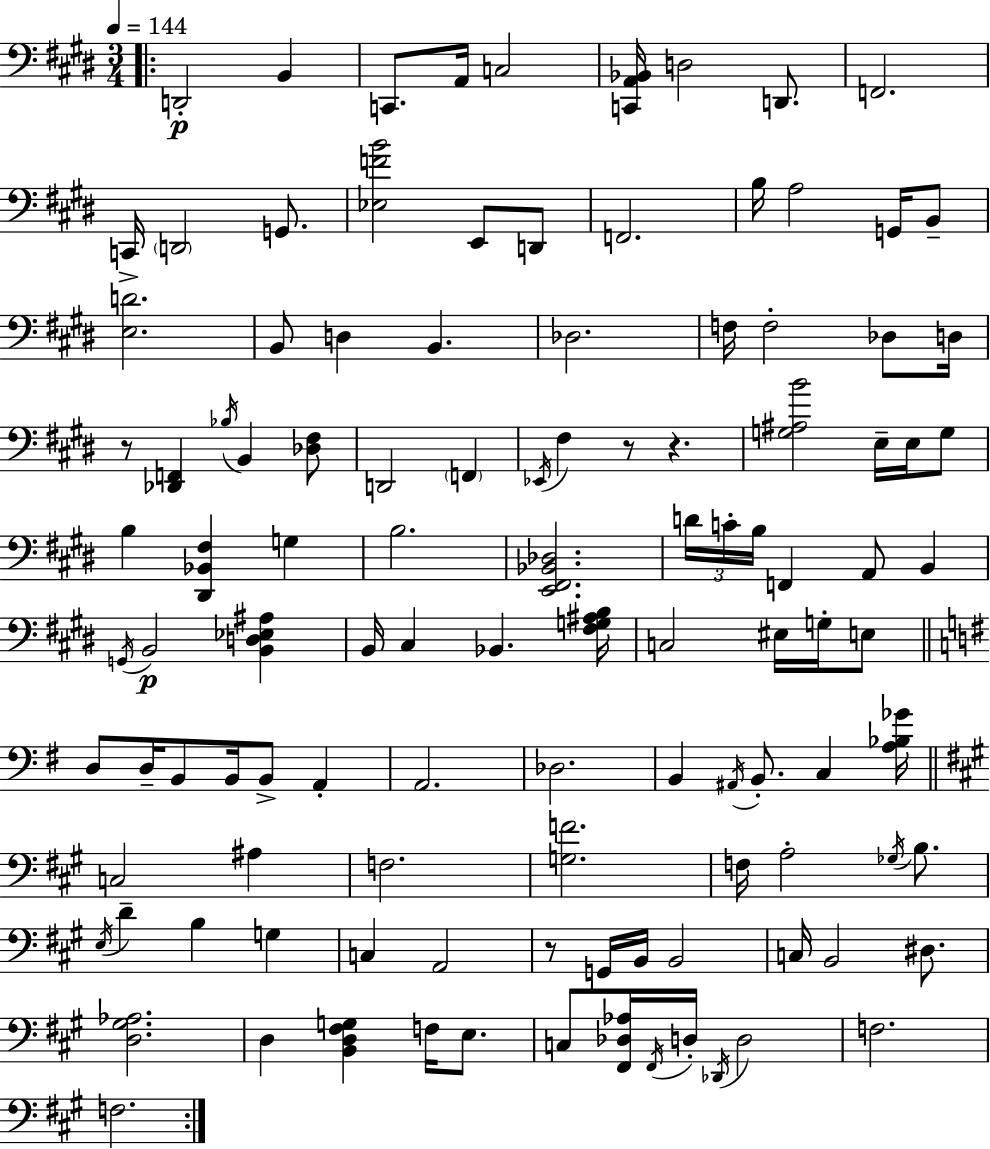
{
  \clef bass
  \numericTimeSignature
  \time 3/4
  \key e \major
  \tempo 4 = 144
  \repeat volta 2 { \bar ".|:" d,2-.\p b,4 | c,8. a,16 c2 | <c, a, bes,>16 d2 d,8. | f,2. | \break c,16-> \parenthesize d,2 g,8. | <ees f' b'>2 e,8 d,8 | f,2. | b16 a2 g,16 b,8-- | \break <e d'>2. | b,8 d4 b,4. | des2. | f16 f2-. des8 d16 | \break r8 <des, f,>4 \acciaccatura { bes16 } b,4 <des fis>8 | d,2 \parenthesize f,4 | \acciaccatura { ees,16 } fis4 r8 r4. | <g ais b'>2 e16-- e16 g8 | \break b4 <dis, bes, fis>4 g4 | b2. | <e, fis, bes, des>2. | \tuplet 3/2 { d'16 c'16-. b16 } f,4 a,8 b,4 | \break \acciaccatura { g,16 } b,2\p <b, d ees ais>4 | b,16 cis4 bes,4. <fis g ais b>16 | c2 eis16 g16-. e8 | \bar "||" \break \key e \minor d8 d16-- b,8 b,16 b,8-> a,4-. | a,2. | des2. | b,4 \acciaccatura { ais,16 } b,8.-. c4 <a bes ges'>16 | \break \bar "||" \break \key a \major c2 ais4 | f2. | <g f'>2. | f16 a2-. \acciaccatura { ges16 } b8. | \break \acciaccatura { e16 } d'4-- b4 g4 | c4 a,2 | r8 g,16 b,16 b,2 | c16 b,2 dis8. | \break <d gis aes>2. | d4 <b, d fis g>4 f16 e8. | c8 <fis, des aes>16 \acciaccatura { fis,16 } d16-. \acciaccatura { des,16 } d2 | f2. | \break f2. | }
}